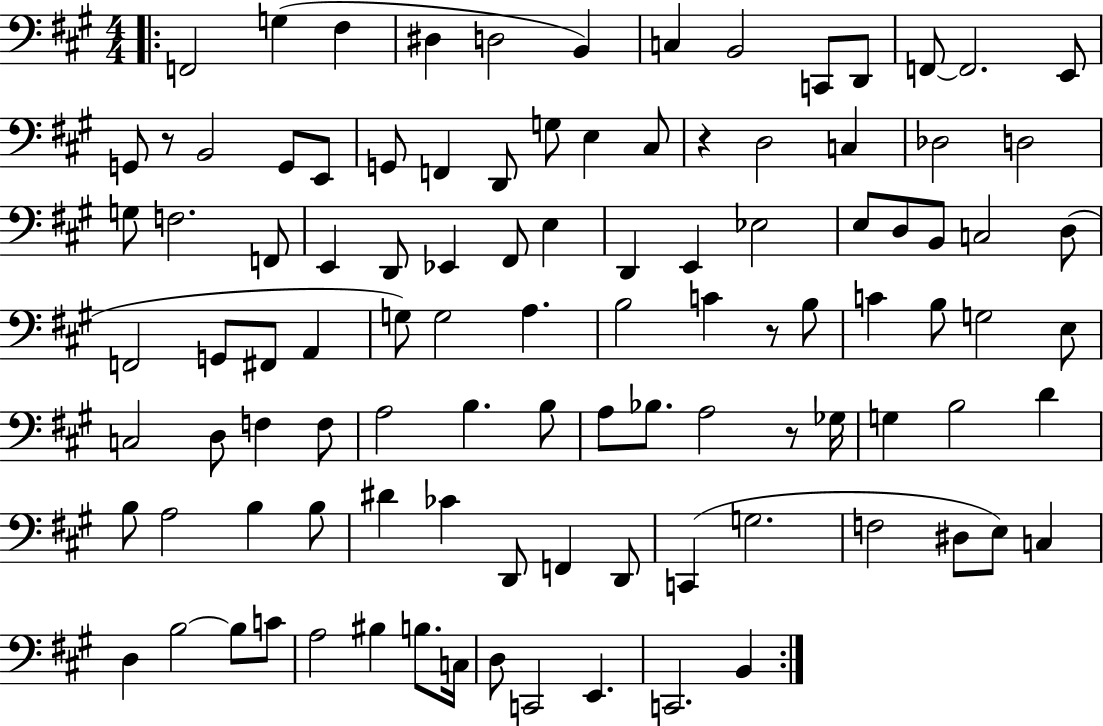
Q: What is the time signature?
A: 4/4